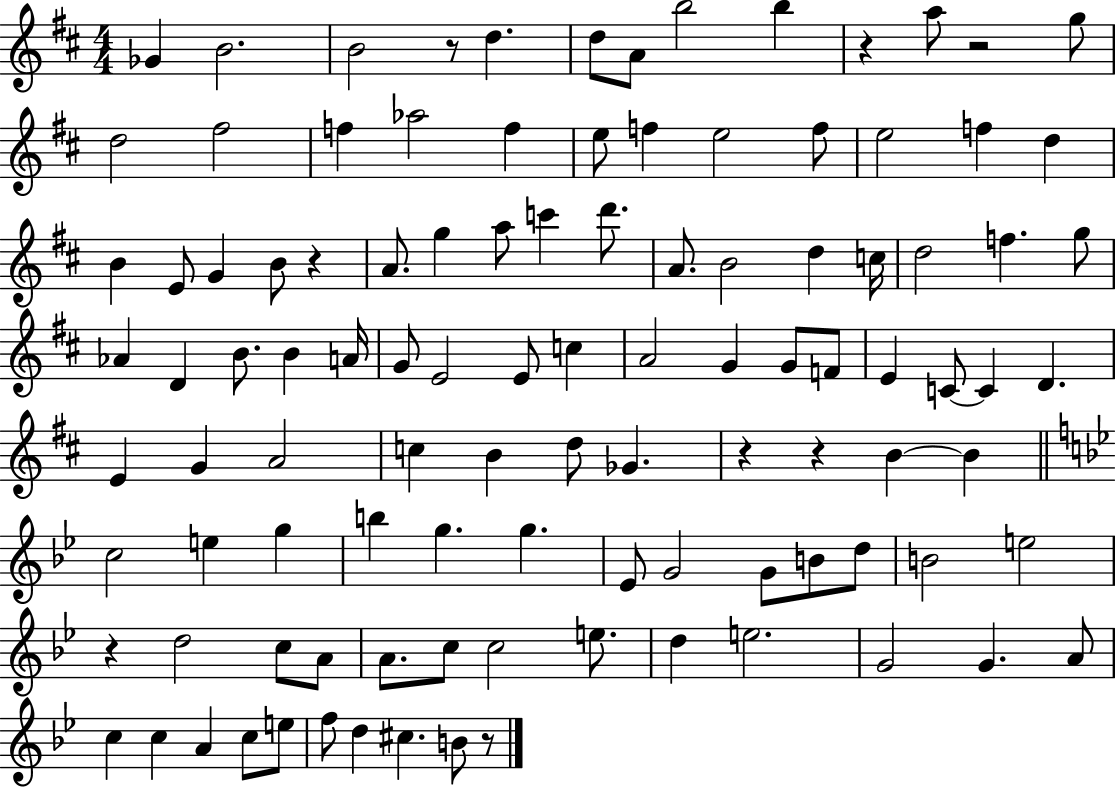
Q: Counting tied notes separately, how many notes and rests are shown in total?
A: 106